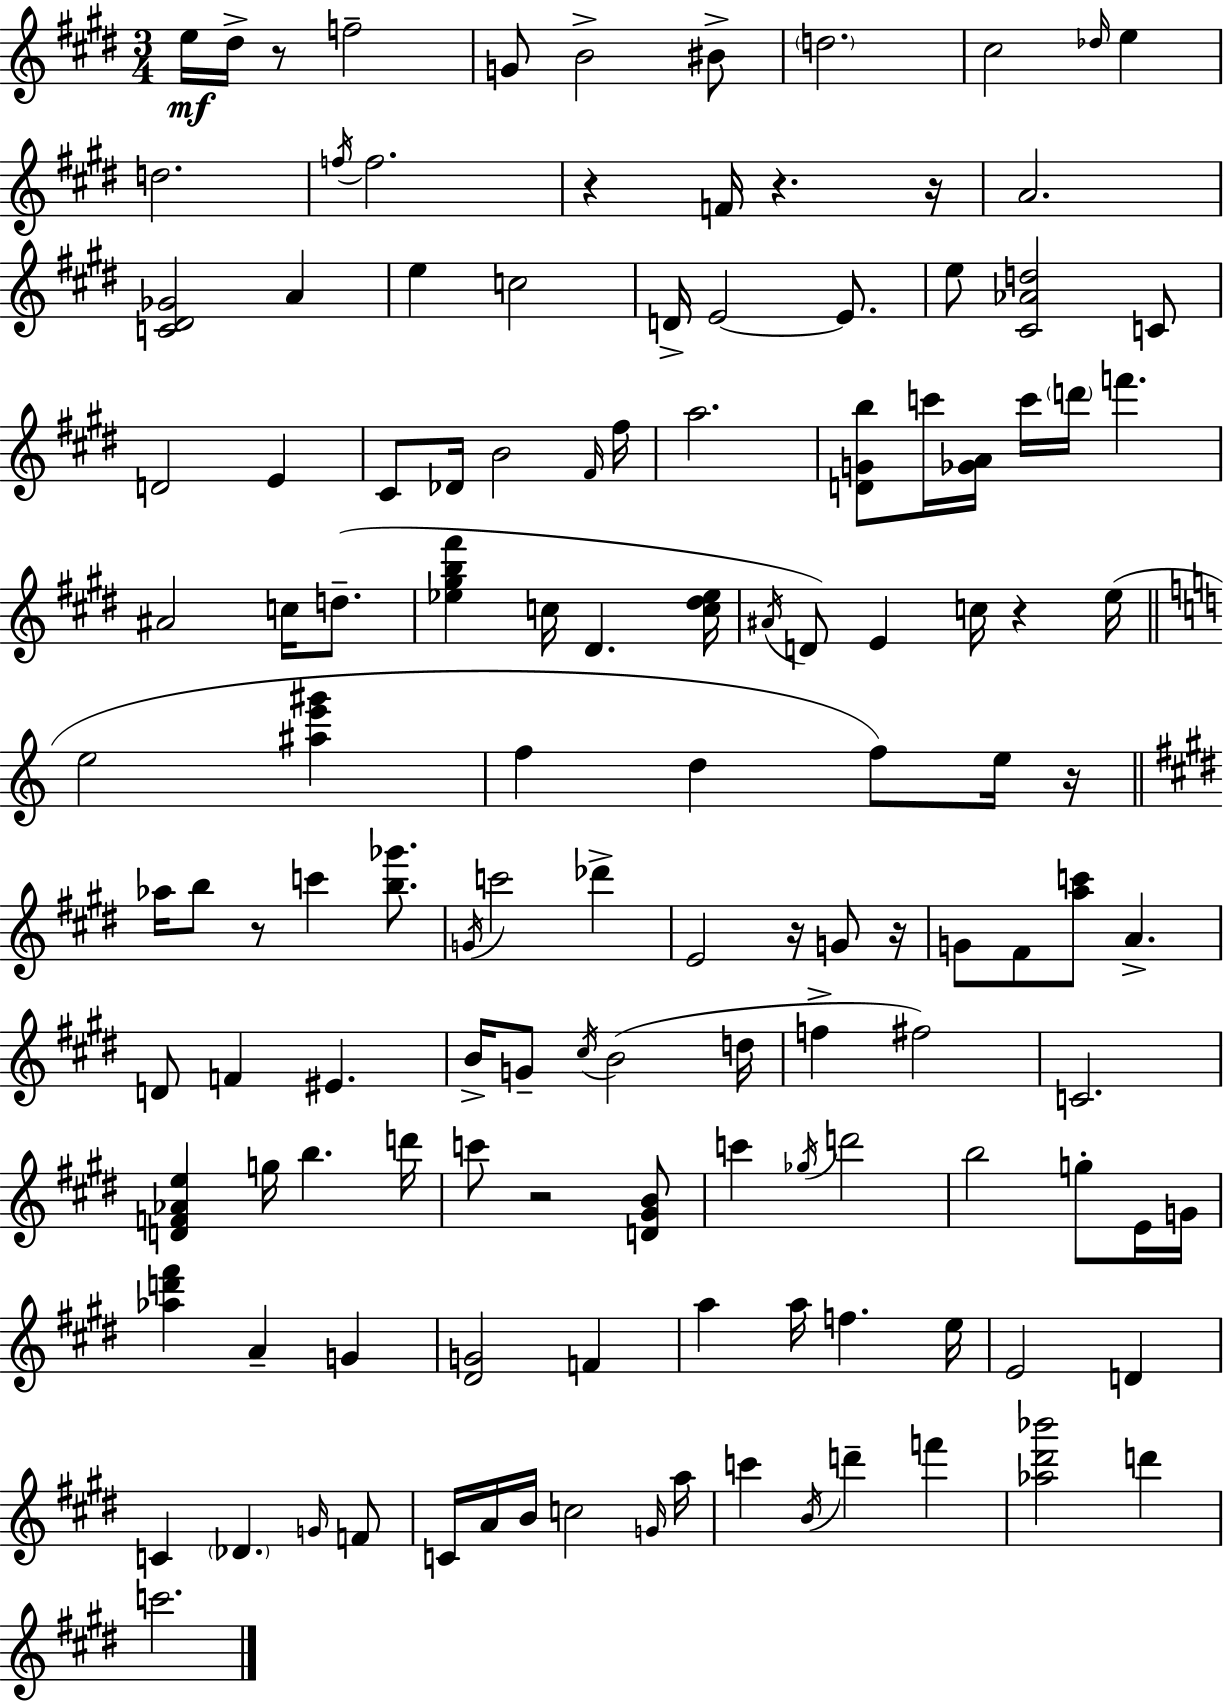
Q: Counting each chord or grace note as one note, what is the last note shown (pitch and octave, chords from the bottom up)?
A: C6